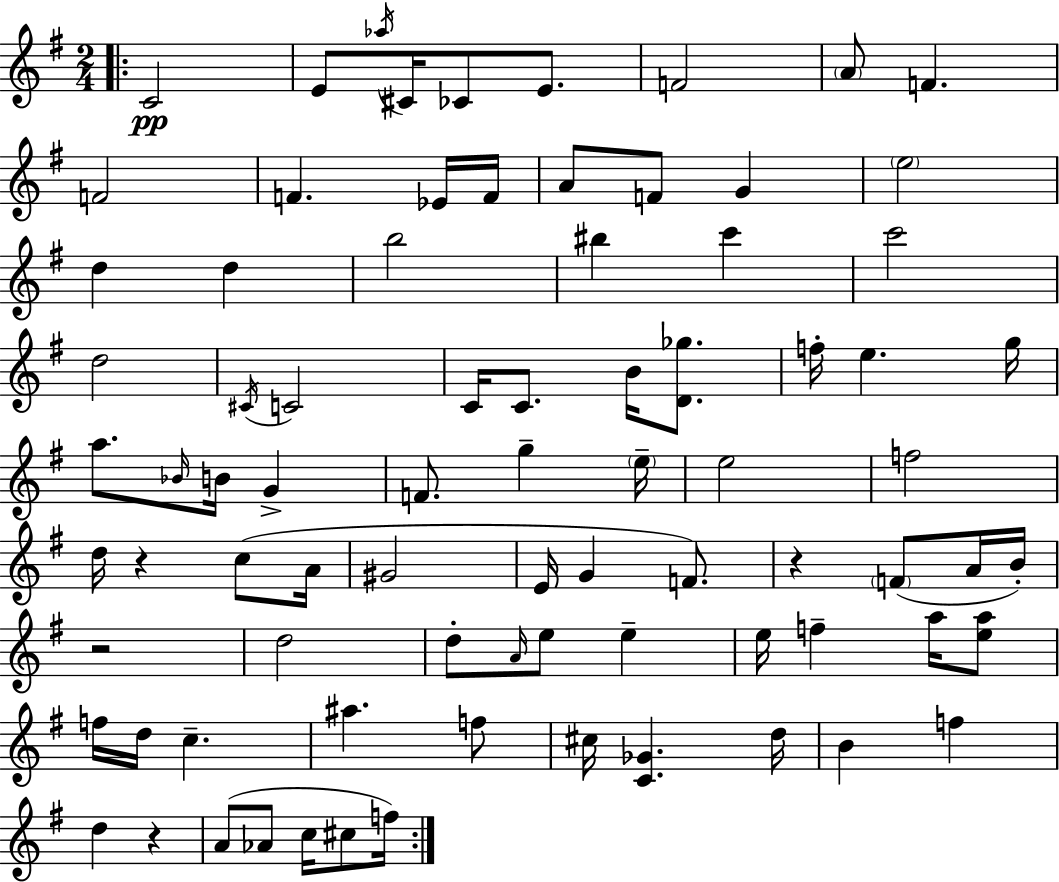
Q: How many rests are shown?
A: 4